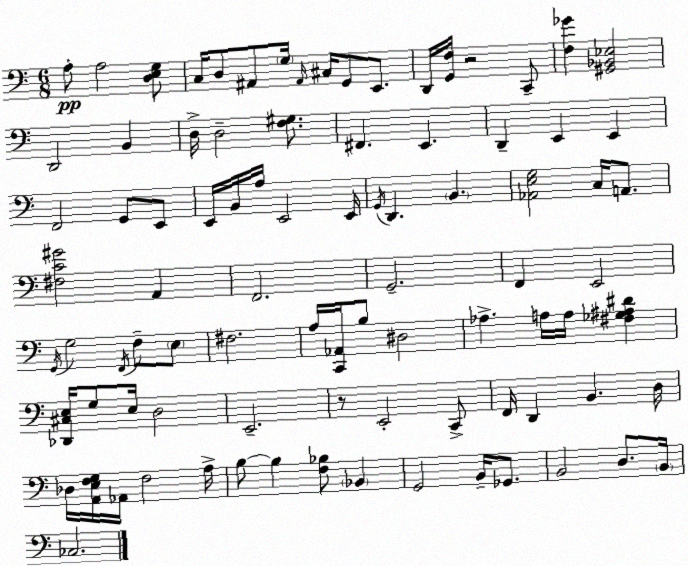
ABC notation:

X:1
T:
M:6/8
L:1/8
K:Am clef=bass
!pp!.A, A,4 [D,E,G,] | C,/2 D, ^A,, G,/2 {^A,,/2} ^C,/2 G,, E,,3/2 | D,,/2 [G,,F,]/2 z4 !tenuto!C,, | [F,_G]2 [^G,,_B,,_E,]4 |
D,,4 B,,2 | !accent!D,/2 !tenuto!D,4 [F,^G,]3/2 | ^F,,3 E,,3 | !tenuto!D,,2 E,,2 E,,2 |
F,,4 G,, E,, | E,,/2 B,,/2 A,/2 E,,4 E,,/2 | {/G,,/2} D,,3 B,,3 | [_A,,E,G,]4 C,/2 =A,,3/2 |
[^F,C^G]4 A,,2 | F,,6 | !tenuto!G,,6 | F,,2 E,,4 |
{/G,,/2} G,4 {/F,,/2} !tenuto!F, E, | ^F,6 | A,/2 [C,,_A,,]/2 B, ^D,4 | !accent!_A,3 =A,/2 =A,/2 [^F,_G,^A,^D]2 |
[_D,,^C,E,]/2 G, E,/2 =D,4 | !tenuto!E,,6 | z .E,,4 !accent!C,, | F,,/2 D,,2 B,,3 D,/2 |
_D,/2 [A,,E,F,G,]/2 _A,,/2 F,4 !accent!=A,/2 | B,- B,2 [F,_B,] _B,,2 | G,,4 !tenuto!B,,/2 _G,,3/2 | B,,4 D,3/2 B,,/2 |
_C,6 |]